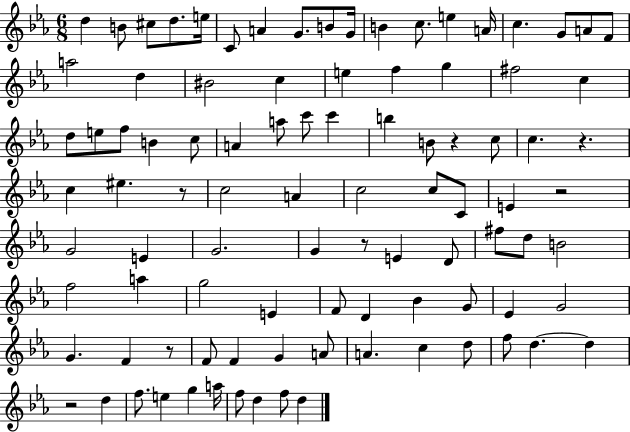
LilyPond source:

{
  \clef treble
  \numericTimeSignature
  \time 6/8
  \key ees \major
  d''4 b'8 cis''8 d''8. e''16 | c'8 a'4 g'8. b'8 g'16 | b'4 c''8. e''4 a'16 | c''4. g'8 a'8 f'8 | \break a''2 d''4 | bis'2 c''4 | e''4 f''4 g''4 | fis''2 c''4 | \break d''8 e''8 f''8 b'4 c''8 | a'4 a''8 c'''8 c'''4 | b''4 b'8 r4 c''8 | c''4. r4. | \break c''4 eis''4. r8 | c''2 a'4 | c''2 c''8 c'8 | e'4 r2 | \break g'2 e'4 | g'2. | g'4 r8 e'4 d'8 | fis''8 d''8 b'2 | \break f''2 a''4 | g''2 e'4 | f'8 d'4 bes'4 g'8 | ees'4 g'2 | \break g'4. f'4 r8 | f'8 f'4 g'4 a'8 | a'4. c''4 d''8 | f''8 d''4.~ d''4 | \break r2 d''4 | f''8. e''4 g''4 a''16 | f''8 d''4 f''8 d''4 | \bar "|."
}